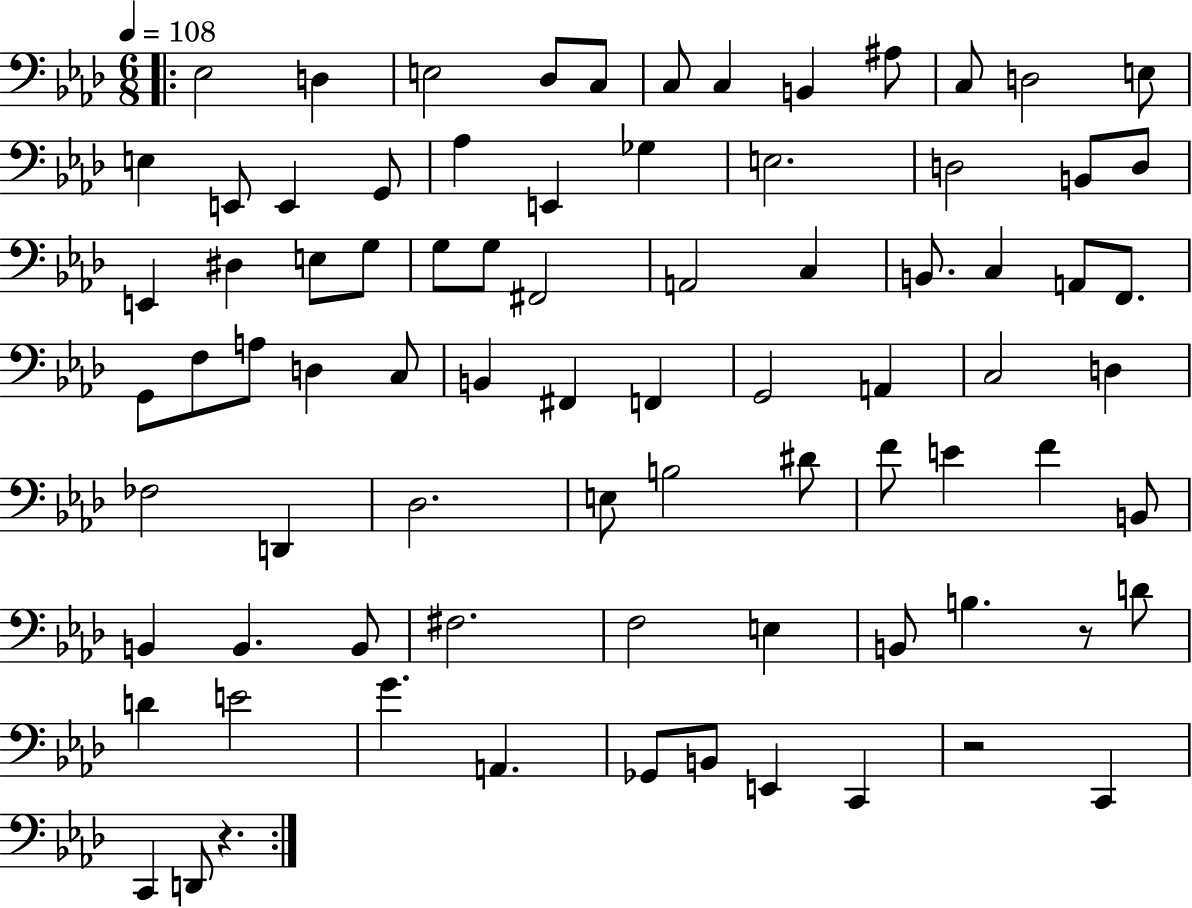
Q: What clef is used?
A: bass